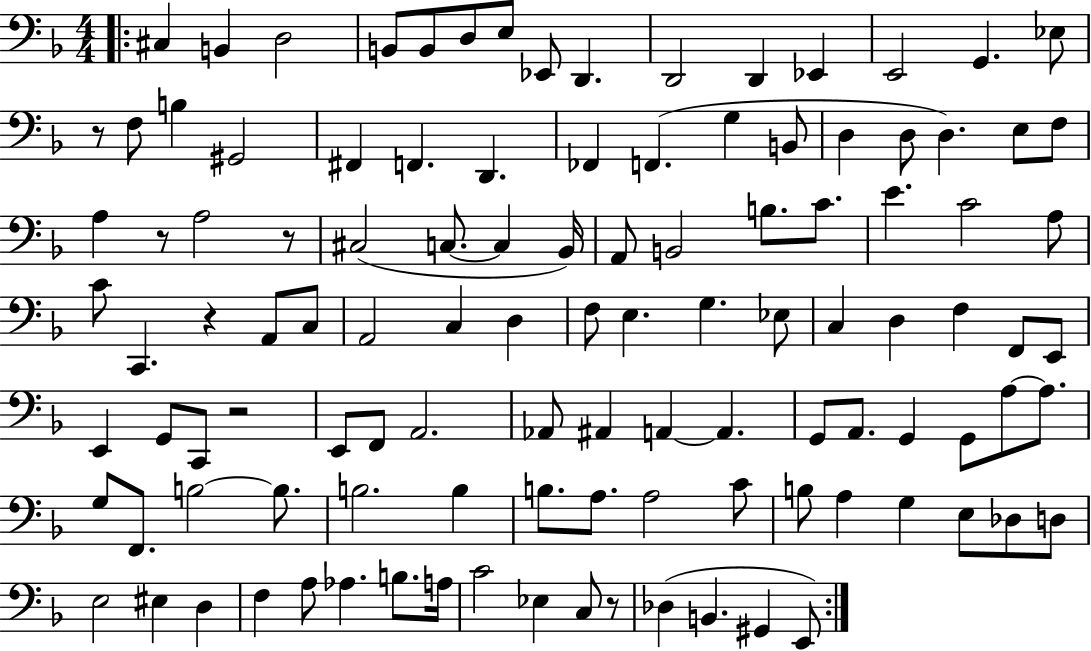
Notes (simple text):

C#3/q B2/q D3/h B2/e B2/e D3/e E3/e Eb2/e D2/q. D2/h D2/q Eb2/q E2/h G2/q. Eb3/e R/e F3/e B3/q G#2/h F#2/q F2/q. D2/q. Fb2/q F2/q. G3/q B2/e D3/q D3/e D3/q. E3/e F3/e A3/q R/e A3/h R/e C#3/h C3/e. C3/q Bb2/s A2/e B2/h B3/e. C4/e. E4/q. C4/h A3/e C4/e C2/q. R/q A2/e C3/e A2/h C3/q D3/q F3/e E3/q. G3/q. Eb3/e C3/q D3/q F3/q F2/e E2/e E2/q G2/e C2/e R/h E2/e F2/e A2/h. Ab2/e A#2/q A2/q A2/q. G2/e A2/e. G2/q G2/e A3/e A3/e. G3/e F2/e. B3/h B3/e. B3/h. B3/q B3/e. A3/e. A3/h C4/e B3/e A3/q G3/q E3/e Db3/e D3/e E3/h E#3/q D3/q F3/q A3/e Ab3/q. B3/e. A3/s C4/h Eb3/q C3/e R/e Db3/q B2/q. G#2/q E2/e